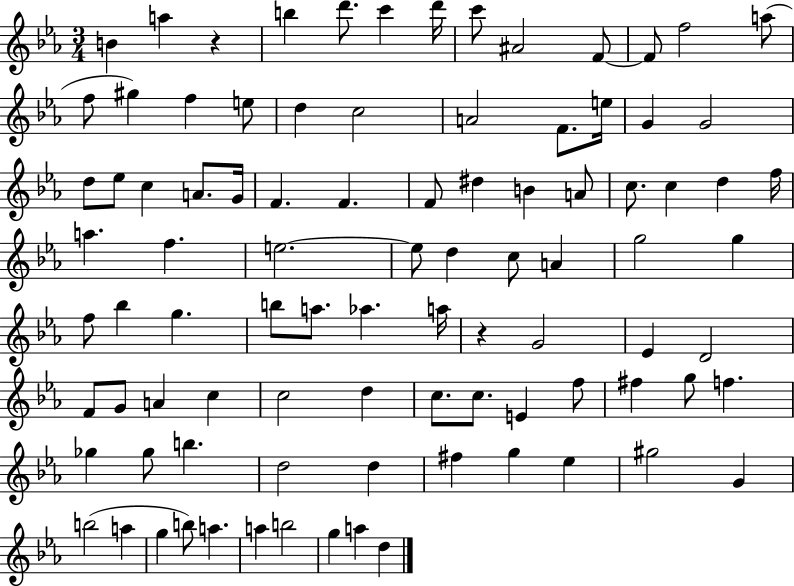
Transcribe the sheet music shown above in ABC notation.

X:1
T:
M:3/4
L:1/8
K:Eb
=B2 =a2 z2 | =b2 d'3/2 c'2 d'/2 | c' ^A4 F- | F f4 (=a |
f ^g2) f2 =e | d2 c4 | =A4 F3/2 =e/2 | G2 G4 |
d e c2 =A3/2 G/2 | F3 F3 | F ^d2 =B2 =A | c3/2 c2 d2 f/2 |
=a3 f3 | =e6- | =e d2 c =A2 | g4 g2 |
f b2 g3 | =b =a3/2 _a3 =a/2 | z2 G4 | E2 D4 |
F G =A2 c2 | c4 d2 | c3/2 c3/2 =E2 f | ^f2 g =f3 |
_g2 _g =b3 | d4 d2 | ^f2 g2 e2 | ^g4 =G2 |
(=b4 =a2 | g2 =b) =a3 | =a2 =b4 | g2 =a2 d2 |]